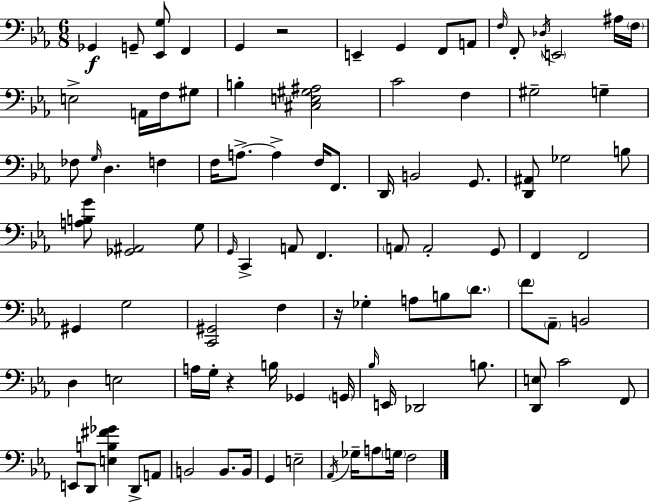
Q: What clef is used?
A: bass